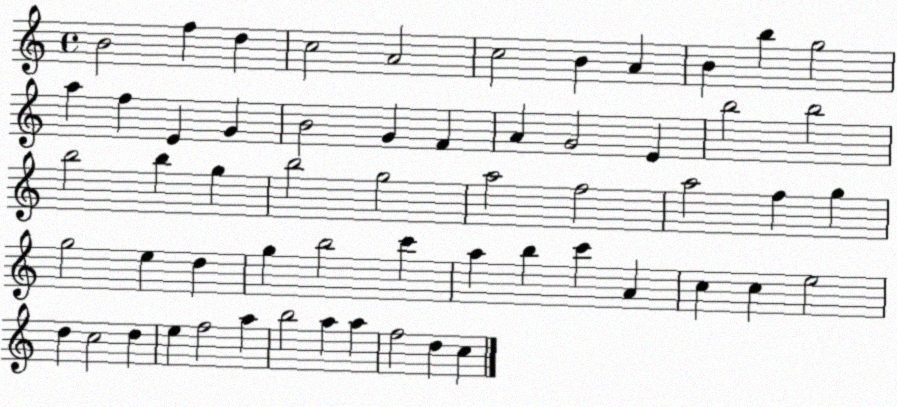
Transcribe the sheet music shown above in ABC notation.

X:1
T:
M:C
L:1/8
K:C
B4 f2 d2 | c4 A4 | c4 B2 A2 | B2 b2 g4 |
a2 f2 E2 G2 | B4 G2 F2 | A2 G4 E2 | b4 b4 |
b4 b2 g2 | b4 g4 | a4 f4 | a4 f2 g2 |
g4 e2 d2 | g2 b4 c'2 | a2 b2 c'2 A2 | c2 c2 e4 |
d2 c4 d2 | e2 f4 a2 | b4 a2 a2 | f4 d2 c2 |]